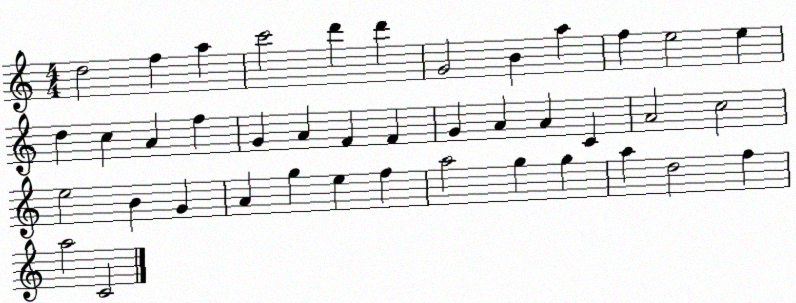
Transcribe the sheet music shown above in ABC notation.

X:1
T:
M:4/4
L:1/8
K:C
d4 f2 a2 | c'4 d'2 d'2 | G4 B2 a2 | f2 e4 e2 |
d2 c2 A2 f2 | G2 A2 F2 F2 | G2 A2 A2 C2 | A4 c4 |
e4 B2 G2 | A2 g2 e2 f2 | a4 g2 g2 | a2 d4 f2 |
a4 C4 |]